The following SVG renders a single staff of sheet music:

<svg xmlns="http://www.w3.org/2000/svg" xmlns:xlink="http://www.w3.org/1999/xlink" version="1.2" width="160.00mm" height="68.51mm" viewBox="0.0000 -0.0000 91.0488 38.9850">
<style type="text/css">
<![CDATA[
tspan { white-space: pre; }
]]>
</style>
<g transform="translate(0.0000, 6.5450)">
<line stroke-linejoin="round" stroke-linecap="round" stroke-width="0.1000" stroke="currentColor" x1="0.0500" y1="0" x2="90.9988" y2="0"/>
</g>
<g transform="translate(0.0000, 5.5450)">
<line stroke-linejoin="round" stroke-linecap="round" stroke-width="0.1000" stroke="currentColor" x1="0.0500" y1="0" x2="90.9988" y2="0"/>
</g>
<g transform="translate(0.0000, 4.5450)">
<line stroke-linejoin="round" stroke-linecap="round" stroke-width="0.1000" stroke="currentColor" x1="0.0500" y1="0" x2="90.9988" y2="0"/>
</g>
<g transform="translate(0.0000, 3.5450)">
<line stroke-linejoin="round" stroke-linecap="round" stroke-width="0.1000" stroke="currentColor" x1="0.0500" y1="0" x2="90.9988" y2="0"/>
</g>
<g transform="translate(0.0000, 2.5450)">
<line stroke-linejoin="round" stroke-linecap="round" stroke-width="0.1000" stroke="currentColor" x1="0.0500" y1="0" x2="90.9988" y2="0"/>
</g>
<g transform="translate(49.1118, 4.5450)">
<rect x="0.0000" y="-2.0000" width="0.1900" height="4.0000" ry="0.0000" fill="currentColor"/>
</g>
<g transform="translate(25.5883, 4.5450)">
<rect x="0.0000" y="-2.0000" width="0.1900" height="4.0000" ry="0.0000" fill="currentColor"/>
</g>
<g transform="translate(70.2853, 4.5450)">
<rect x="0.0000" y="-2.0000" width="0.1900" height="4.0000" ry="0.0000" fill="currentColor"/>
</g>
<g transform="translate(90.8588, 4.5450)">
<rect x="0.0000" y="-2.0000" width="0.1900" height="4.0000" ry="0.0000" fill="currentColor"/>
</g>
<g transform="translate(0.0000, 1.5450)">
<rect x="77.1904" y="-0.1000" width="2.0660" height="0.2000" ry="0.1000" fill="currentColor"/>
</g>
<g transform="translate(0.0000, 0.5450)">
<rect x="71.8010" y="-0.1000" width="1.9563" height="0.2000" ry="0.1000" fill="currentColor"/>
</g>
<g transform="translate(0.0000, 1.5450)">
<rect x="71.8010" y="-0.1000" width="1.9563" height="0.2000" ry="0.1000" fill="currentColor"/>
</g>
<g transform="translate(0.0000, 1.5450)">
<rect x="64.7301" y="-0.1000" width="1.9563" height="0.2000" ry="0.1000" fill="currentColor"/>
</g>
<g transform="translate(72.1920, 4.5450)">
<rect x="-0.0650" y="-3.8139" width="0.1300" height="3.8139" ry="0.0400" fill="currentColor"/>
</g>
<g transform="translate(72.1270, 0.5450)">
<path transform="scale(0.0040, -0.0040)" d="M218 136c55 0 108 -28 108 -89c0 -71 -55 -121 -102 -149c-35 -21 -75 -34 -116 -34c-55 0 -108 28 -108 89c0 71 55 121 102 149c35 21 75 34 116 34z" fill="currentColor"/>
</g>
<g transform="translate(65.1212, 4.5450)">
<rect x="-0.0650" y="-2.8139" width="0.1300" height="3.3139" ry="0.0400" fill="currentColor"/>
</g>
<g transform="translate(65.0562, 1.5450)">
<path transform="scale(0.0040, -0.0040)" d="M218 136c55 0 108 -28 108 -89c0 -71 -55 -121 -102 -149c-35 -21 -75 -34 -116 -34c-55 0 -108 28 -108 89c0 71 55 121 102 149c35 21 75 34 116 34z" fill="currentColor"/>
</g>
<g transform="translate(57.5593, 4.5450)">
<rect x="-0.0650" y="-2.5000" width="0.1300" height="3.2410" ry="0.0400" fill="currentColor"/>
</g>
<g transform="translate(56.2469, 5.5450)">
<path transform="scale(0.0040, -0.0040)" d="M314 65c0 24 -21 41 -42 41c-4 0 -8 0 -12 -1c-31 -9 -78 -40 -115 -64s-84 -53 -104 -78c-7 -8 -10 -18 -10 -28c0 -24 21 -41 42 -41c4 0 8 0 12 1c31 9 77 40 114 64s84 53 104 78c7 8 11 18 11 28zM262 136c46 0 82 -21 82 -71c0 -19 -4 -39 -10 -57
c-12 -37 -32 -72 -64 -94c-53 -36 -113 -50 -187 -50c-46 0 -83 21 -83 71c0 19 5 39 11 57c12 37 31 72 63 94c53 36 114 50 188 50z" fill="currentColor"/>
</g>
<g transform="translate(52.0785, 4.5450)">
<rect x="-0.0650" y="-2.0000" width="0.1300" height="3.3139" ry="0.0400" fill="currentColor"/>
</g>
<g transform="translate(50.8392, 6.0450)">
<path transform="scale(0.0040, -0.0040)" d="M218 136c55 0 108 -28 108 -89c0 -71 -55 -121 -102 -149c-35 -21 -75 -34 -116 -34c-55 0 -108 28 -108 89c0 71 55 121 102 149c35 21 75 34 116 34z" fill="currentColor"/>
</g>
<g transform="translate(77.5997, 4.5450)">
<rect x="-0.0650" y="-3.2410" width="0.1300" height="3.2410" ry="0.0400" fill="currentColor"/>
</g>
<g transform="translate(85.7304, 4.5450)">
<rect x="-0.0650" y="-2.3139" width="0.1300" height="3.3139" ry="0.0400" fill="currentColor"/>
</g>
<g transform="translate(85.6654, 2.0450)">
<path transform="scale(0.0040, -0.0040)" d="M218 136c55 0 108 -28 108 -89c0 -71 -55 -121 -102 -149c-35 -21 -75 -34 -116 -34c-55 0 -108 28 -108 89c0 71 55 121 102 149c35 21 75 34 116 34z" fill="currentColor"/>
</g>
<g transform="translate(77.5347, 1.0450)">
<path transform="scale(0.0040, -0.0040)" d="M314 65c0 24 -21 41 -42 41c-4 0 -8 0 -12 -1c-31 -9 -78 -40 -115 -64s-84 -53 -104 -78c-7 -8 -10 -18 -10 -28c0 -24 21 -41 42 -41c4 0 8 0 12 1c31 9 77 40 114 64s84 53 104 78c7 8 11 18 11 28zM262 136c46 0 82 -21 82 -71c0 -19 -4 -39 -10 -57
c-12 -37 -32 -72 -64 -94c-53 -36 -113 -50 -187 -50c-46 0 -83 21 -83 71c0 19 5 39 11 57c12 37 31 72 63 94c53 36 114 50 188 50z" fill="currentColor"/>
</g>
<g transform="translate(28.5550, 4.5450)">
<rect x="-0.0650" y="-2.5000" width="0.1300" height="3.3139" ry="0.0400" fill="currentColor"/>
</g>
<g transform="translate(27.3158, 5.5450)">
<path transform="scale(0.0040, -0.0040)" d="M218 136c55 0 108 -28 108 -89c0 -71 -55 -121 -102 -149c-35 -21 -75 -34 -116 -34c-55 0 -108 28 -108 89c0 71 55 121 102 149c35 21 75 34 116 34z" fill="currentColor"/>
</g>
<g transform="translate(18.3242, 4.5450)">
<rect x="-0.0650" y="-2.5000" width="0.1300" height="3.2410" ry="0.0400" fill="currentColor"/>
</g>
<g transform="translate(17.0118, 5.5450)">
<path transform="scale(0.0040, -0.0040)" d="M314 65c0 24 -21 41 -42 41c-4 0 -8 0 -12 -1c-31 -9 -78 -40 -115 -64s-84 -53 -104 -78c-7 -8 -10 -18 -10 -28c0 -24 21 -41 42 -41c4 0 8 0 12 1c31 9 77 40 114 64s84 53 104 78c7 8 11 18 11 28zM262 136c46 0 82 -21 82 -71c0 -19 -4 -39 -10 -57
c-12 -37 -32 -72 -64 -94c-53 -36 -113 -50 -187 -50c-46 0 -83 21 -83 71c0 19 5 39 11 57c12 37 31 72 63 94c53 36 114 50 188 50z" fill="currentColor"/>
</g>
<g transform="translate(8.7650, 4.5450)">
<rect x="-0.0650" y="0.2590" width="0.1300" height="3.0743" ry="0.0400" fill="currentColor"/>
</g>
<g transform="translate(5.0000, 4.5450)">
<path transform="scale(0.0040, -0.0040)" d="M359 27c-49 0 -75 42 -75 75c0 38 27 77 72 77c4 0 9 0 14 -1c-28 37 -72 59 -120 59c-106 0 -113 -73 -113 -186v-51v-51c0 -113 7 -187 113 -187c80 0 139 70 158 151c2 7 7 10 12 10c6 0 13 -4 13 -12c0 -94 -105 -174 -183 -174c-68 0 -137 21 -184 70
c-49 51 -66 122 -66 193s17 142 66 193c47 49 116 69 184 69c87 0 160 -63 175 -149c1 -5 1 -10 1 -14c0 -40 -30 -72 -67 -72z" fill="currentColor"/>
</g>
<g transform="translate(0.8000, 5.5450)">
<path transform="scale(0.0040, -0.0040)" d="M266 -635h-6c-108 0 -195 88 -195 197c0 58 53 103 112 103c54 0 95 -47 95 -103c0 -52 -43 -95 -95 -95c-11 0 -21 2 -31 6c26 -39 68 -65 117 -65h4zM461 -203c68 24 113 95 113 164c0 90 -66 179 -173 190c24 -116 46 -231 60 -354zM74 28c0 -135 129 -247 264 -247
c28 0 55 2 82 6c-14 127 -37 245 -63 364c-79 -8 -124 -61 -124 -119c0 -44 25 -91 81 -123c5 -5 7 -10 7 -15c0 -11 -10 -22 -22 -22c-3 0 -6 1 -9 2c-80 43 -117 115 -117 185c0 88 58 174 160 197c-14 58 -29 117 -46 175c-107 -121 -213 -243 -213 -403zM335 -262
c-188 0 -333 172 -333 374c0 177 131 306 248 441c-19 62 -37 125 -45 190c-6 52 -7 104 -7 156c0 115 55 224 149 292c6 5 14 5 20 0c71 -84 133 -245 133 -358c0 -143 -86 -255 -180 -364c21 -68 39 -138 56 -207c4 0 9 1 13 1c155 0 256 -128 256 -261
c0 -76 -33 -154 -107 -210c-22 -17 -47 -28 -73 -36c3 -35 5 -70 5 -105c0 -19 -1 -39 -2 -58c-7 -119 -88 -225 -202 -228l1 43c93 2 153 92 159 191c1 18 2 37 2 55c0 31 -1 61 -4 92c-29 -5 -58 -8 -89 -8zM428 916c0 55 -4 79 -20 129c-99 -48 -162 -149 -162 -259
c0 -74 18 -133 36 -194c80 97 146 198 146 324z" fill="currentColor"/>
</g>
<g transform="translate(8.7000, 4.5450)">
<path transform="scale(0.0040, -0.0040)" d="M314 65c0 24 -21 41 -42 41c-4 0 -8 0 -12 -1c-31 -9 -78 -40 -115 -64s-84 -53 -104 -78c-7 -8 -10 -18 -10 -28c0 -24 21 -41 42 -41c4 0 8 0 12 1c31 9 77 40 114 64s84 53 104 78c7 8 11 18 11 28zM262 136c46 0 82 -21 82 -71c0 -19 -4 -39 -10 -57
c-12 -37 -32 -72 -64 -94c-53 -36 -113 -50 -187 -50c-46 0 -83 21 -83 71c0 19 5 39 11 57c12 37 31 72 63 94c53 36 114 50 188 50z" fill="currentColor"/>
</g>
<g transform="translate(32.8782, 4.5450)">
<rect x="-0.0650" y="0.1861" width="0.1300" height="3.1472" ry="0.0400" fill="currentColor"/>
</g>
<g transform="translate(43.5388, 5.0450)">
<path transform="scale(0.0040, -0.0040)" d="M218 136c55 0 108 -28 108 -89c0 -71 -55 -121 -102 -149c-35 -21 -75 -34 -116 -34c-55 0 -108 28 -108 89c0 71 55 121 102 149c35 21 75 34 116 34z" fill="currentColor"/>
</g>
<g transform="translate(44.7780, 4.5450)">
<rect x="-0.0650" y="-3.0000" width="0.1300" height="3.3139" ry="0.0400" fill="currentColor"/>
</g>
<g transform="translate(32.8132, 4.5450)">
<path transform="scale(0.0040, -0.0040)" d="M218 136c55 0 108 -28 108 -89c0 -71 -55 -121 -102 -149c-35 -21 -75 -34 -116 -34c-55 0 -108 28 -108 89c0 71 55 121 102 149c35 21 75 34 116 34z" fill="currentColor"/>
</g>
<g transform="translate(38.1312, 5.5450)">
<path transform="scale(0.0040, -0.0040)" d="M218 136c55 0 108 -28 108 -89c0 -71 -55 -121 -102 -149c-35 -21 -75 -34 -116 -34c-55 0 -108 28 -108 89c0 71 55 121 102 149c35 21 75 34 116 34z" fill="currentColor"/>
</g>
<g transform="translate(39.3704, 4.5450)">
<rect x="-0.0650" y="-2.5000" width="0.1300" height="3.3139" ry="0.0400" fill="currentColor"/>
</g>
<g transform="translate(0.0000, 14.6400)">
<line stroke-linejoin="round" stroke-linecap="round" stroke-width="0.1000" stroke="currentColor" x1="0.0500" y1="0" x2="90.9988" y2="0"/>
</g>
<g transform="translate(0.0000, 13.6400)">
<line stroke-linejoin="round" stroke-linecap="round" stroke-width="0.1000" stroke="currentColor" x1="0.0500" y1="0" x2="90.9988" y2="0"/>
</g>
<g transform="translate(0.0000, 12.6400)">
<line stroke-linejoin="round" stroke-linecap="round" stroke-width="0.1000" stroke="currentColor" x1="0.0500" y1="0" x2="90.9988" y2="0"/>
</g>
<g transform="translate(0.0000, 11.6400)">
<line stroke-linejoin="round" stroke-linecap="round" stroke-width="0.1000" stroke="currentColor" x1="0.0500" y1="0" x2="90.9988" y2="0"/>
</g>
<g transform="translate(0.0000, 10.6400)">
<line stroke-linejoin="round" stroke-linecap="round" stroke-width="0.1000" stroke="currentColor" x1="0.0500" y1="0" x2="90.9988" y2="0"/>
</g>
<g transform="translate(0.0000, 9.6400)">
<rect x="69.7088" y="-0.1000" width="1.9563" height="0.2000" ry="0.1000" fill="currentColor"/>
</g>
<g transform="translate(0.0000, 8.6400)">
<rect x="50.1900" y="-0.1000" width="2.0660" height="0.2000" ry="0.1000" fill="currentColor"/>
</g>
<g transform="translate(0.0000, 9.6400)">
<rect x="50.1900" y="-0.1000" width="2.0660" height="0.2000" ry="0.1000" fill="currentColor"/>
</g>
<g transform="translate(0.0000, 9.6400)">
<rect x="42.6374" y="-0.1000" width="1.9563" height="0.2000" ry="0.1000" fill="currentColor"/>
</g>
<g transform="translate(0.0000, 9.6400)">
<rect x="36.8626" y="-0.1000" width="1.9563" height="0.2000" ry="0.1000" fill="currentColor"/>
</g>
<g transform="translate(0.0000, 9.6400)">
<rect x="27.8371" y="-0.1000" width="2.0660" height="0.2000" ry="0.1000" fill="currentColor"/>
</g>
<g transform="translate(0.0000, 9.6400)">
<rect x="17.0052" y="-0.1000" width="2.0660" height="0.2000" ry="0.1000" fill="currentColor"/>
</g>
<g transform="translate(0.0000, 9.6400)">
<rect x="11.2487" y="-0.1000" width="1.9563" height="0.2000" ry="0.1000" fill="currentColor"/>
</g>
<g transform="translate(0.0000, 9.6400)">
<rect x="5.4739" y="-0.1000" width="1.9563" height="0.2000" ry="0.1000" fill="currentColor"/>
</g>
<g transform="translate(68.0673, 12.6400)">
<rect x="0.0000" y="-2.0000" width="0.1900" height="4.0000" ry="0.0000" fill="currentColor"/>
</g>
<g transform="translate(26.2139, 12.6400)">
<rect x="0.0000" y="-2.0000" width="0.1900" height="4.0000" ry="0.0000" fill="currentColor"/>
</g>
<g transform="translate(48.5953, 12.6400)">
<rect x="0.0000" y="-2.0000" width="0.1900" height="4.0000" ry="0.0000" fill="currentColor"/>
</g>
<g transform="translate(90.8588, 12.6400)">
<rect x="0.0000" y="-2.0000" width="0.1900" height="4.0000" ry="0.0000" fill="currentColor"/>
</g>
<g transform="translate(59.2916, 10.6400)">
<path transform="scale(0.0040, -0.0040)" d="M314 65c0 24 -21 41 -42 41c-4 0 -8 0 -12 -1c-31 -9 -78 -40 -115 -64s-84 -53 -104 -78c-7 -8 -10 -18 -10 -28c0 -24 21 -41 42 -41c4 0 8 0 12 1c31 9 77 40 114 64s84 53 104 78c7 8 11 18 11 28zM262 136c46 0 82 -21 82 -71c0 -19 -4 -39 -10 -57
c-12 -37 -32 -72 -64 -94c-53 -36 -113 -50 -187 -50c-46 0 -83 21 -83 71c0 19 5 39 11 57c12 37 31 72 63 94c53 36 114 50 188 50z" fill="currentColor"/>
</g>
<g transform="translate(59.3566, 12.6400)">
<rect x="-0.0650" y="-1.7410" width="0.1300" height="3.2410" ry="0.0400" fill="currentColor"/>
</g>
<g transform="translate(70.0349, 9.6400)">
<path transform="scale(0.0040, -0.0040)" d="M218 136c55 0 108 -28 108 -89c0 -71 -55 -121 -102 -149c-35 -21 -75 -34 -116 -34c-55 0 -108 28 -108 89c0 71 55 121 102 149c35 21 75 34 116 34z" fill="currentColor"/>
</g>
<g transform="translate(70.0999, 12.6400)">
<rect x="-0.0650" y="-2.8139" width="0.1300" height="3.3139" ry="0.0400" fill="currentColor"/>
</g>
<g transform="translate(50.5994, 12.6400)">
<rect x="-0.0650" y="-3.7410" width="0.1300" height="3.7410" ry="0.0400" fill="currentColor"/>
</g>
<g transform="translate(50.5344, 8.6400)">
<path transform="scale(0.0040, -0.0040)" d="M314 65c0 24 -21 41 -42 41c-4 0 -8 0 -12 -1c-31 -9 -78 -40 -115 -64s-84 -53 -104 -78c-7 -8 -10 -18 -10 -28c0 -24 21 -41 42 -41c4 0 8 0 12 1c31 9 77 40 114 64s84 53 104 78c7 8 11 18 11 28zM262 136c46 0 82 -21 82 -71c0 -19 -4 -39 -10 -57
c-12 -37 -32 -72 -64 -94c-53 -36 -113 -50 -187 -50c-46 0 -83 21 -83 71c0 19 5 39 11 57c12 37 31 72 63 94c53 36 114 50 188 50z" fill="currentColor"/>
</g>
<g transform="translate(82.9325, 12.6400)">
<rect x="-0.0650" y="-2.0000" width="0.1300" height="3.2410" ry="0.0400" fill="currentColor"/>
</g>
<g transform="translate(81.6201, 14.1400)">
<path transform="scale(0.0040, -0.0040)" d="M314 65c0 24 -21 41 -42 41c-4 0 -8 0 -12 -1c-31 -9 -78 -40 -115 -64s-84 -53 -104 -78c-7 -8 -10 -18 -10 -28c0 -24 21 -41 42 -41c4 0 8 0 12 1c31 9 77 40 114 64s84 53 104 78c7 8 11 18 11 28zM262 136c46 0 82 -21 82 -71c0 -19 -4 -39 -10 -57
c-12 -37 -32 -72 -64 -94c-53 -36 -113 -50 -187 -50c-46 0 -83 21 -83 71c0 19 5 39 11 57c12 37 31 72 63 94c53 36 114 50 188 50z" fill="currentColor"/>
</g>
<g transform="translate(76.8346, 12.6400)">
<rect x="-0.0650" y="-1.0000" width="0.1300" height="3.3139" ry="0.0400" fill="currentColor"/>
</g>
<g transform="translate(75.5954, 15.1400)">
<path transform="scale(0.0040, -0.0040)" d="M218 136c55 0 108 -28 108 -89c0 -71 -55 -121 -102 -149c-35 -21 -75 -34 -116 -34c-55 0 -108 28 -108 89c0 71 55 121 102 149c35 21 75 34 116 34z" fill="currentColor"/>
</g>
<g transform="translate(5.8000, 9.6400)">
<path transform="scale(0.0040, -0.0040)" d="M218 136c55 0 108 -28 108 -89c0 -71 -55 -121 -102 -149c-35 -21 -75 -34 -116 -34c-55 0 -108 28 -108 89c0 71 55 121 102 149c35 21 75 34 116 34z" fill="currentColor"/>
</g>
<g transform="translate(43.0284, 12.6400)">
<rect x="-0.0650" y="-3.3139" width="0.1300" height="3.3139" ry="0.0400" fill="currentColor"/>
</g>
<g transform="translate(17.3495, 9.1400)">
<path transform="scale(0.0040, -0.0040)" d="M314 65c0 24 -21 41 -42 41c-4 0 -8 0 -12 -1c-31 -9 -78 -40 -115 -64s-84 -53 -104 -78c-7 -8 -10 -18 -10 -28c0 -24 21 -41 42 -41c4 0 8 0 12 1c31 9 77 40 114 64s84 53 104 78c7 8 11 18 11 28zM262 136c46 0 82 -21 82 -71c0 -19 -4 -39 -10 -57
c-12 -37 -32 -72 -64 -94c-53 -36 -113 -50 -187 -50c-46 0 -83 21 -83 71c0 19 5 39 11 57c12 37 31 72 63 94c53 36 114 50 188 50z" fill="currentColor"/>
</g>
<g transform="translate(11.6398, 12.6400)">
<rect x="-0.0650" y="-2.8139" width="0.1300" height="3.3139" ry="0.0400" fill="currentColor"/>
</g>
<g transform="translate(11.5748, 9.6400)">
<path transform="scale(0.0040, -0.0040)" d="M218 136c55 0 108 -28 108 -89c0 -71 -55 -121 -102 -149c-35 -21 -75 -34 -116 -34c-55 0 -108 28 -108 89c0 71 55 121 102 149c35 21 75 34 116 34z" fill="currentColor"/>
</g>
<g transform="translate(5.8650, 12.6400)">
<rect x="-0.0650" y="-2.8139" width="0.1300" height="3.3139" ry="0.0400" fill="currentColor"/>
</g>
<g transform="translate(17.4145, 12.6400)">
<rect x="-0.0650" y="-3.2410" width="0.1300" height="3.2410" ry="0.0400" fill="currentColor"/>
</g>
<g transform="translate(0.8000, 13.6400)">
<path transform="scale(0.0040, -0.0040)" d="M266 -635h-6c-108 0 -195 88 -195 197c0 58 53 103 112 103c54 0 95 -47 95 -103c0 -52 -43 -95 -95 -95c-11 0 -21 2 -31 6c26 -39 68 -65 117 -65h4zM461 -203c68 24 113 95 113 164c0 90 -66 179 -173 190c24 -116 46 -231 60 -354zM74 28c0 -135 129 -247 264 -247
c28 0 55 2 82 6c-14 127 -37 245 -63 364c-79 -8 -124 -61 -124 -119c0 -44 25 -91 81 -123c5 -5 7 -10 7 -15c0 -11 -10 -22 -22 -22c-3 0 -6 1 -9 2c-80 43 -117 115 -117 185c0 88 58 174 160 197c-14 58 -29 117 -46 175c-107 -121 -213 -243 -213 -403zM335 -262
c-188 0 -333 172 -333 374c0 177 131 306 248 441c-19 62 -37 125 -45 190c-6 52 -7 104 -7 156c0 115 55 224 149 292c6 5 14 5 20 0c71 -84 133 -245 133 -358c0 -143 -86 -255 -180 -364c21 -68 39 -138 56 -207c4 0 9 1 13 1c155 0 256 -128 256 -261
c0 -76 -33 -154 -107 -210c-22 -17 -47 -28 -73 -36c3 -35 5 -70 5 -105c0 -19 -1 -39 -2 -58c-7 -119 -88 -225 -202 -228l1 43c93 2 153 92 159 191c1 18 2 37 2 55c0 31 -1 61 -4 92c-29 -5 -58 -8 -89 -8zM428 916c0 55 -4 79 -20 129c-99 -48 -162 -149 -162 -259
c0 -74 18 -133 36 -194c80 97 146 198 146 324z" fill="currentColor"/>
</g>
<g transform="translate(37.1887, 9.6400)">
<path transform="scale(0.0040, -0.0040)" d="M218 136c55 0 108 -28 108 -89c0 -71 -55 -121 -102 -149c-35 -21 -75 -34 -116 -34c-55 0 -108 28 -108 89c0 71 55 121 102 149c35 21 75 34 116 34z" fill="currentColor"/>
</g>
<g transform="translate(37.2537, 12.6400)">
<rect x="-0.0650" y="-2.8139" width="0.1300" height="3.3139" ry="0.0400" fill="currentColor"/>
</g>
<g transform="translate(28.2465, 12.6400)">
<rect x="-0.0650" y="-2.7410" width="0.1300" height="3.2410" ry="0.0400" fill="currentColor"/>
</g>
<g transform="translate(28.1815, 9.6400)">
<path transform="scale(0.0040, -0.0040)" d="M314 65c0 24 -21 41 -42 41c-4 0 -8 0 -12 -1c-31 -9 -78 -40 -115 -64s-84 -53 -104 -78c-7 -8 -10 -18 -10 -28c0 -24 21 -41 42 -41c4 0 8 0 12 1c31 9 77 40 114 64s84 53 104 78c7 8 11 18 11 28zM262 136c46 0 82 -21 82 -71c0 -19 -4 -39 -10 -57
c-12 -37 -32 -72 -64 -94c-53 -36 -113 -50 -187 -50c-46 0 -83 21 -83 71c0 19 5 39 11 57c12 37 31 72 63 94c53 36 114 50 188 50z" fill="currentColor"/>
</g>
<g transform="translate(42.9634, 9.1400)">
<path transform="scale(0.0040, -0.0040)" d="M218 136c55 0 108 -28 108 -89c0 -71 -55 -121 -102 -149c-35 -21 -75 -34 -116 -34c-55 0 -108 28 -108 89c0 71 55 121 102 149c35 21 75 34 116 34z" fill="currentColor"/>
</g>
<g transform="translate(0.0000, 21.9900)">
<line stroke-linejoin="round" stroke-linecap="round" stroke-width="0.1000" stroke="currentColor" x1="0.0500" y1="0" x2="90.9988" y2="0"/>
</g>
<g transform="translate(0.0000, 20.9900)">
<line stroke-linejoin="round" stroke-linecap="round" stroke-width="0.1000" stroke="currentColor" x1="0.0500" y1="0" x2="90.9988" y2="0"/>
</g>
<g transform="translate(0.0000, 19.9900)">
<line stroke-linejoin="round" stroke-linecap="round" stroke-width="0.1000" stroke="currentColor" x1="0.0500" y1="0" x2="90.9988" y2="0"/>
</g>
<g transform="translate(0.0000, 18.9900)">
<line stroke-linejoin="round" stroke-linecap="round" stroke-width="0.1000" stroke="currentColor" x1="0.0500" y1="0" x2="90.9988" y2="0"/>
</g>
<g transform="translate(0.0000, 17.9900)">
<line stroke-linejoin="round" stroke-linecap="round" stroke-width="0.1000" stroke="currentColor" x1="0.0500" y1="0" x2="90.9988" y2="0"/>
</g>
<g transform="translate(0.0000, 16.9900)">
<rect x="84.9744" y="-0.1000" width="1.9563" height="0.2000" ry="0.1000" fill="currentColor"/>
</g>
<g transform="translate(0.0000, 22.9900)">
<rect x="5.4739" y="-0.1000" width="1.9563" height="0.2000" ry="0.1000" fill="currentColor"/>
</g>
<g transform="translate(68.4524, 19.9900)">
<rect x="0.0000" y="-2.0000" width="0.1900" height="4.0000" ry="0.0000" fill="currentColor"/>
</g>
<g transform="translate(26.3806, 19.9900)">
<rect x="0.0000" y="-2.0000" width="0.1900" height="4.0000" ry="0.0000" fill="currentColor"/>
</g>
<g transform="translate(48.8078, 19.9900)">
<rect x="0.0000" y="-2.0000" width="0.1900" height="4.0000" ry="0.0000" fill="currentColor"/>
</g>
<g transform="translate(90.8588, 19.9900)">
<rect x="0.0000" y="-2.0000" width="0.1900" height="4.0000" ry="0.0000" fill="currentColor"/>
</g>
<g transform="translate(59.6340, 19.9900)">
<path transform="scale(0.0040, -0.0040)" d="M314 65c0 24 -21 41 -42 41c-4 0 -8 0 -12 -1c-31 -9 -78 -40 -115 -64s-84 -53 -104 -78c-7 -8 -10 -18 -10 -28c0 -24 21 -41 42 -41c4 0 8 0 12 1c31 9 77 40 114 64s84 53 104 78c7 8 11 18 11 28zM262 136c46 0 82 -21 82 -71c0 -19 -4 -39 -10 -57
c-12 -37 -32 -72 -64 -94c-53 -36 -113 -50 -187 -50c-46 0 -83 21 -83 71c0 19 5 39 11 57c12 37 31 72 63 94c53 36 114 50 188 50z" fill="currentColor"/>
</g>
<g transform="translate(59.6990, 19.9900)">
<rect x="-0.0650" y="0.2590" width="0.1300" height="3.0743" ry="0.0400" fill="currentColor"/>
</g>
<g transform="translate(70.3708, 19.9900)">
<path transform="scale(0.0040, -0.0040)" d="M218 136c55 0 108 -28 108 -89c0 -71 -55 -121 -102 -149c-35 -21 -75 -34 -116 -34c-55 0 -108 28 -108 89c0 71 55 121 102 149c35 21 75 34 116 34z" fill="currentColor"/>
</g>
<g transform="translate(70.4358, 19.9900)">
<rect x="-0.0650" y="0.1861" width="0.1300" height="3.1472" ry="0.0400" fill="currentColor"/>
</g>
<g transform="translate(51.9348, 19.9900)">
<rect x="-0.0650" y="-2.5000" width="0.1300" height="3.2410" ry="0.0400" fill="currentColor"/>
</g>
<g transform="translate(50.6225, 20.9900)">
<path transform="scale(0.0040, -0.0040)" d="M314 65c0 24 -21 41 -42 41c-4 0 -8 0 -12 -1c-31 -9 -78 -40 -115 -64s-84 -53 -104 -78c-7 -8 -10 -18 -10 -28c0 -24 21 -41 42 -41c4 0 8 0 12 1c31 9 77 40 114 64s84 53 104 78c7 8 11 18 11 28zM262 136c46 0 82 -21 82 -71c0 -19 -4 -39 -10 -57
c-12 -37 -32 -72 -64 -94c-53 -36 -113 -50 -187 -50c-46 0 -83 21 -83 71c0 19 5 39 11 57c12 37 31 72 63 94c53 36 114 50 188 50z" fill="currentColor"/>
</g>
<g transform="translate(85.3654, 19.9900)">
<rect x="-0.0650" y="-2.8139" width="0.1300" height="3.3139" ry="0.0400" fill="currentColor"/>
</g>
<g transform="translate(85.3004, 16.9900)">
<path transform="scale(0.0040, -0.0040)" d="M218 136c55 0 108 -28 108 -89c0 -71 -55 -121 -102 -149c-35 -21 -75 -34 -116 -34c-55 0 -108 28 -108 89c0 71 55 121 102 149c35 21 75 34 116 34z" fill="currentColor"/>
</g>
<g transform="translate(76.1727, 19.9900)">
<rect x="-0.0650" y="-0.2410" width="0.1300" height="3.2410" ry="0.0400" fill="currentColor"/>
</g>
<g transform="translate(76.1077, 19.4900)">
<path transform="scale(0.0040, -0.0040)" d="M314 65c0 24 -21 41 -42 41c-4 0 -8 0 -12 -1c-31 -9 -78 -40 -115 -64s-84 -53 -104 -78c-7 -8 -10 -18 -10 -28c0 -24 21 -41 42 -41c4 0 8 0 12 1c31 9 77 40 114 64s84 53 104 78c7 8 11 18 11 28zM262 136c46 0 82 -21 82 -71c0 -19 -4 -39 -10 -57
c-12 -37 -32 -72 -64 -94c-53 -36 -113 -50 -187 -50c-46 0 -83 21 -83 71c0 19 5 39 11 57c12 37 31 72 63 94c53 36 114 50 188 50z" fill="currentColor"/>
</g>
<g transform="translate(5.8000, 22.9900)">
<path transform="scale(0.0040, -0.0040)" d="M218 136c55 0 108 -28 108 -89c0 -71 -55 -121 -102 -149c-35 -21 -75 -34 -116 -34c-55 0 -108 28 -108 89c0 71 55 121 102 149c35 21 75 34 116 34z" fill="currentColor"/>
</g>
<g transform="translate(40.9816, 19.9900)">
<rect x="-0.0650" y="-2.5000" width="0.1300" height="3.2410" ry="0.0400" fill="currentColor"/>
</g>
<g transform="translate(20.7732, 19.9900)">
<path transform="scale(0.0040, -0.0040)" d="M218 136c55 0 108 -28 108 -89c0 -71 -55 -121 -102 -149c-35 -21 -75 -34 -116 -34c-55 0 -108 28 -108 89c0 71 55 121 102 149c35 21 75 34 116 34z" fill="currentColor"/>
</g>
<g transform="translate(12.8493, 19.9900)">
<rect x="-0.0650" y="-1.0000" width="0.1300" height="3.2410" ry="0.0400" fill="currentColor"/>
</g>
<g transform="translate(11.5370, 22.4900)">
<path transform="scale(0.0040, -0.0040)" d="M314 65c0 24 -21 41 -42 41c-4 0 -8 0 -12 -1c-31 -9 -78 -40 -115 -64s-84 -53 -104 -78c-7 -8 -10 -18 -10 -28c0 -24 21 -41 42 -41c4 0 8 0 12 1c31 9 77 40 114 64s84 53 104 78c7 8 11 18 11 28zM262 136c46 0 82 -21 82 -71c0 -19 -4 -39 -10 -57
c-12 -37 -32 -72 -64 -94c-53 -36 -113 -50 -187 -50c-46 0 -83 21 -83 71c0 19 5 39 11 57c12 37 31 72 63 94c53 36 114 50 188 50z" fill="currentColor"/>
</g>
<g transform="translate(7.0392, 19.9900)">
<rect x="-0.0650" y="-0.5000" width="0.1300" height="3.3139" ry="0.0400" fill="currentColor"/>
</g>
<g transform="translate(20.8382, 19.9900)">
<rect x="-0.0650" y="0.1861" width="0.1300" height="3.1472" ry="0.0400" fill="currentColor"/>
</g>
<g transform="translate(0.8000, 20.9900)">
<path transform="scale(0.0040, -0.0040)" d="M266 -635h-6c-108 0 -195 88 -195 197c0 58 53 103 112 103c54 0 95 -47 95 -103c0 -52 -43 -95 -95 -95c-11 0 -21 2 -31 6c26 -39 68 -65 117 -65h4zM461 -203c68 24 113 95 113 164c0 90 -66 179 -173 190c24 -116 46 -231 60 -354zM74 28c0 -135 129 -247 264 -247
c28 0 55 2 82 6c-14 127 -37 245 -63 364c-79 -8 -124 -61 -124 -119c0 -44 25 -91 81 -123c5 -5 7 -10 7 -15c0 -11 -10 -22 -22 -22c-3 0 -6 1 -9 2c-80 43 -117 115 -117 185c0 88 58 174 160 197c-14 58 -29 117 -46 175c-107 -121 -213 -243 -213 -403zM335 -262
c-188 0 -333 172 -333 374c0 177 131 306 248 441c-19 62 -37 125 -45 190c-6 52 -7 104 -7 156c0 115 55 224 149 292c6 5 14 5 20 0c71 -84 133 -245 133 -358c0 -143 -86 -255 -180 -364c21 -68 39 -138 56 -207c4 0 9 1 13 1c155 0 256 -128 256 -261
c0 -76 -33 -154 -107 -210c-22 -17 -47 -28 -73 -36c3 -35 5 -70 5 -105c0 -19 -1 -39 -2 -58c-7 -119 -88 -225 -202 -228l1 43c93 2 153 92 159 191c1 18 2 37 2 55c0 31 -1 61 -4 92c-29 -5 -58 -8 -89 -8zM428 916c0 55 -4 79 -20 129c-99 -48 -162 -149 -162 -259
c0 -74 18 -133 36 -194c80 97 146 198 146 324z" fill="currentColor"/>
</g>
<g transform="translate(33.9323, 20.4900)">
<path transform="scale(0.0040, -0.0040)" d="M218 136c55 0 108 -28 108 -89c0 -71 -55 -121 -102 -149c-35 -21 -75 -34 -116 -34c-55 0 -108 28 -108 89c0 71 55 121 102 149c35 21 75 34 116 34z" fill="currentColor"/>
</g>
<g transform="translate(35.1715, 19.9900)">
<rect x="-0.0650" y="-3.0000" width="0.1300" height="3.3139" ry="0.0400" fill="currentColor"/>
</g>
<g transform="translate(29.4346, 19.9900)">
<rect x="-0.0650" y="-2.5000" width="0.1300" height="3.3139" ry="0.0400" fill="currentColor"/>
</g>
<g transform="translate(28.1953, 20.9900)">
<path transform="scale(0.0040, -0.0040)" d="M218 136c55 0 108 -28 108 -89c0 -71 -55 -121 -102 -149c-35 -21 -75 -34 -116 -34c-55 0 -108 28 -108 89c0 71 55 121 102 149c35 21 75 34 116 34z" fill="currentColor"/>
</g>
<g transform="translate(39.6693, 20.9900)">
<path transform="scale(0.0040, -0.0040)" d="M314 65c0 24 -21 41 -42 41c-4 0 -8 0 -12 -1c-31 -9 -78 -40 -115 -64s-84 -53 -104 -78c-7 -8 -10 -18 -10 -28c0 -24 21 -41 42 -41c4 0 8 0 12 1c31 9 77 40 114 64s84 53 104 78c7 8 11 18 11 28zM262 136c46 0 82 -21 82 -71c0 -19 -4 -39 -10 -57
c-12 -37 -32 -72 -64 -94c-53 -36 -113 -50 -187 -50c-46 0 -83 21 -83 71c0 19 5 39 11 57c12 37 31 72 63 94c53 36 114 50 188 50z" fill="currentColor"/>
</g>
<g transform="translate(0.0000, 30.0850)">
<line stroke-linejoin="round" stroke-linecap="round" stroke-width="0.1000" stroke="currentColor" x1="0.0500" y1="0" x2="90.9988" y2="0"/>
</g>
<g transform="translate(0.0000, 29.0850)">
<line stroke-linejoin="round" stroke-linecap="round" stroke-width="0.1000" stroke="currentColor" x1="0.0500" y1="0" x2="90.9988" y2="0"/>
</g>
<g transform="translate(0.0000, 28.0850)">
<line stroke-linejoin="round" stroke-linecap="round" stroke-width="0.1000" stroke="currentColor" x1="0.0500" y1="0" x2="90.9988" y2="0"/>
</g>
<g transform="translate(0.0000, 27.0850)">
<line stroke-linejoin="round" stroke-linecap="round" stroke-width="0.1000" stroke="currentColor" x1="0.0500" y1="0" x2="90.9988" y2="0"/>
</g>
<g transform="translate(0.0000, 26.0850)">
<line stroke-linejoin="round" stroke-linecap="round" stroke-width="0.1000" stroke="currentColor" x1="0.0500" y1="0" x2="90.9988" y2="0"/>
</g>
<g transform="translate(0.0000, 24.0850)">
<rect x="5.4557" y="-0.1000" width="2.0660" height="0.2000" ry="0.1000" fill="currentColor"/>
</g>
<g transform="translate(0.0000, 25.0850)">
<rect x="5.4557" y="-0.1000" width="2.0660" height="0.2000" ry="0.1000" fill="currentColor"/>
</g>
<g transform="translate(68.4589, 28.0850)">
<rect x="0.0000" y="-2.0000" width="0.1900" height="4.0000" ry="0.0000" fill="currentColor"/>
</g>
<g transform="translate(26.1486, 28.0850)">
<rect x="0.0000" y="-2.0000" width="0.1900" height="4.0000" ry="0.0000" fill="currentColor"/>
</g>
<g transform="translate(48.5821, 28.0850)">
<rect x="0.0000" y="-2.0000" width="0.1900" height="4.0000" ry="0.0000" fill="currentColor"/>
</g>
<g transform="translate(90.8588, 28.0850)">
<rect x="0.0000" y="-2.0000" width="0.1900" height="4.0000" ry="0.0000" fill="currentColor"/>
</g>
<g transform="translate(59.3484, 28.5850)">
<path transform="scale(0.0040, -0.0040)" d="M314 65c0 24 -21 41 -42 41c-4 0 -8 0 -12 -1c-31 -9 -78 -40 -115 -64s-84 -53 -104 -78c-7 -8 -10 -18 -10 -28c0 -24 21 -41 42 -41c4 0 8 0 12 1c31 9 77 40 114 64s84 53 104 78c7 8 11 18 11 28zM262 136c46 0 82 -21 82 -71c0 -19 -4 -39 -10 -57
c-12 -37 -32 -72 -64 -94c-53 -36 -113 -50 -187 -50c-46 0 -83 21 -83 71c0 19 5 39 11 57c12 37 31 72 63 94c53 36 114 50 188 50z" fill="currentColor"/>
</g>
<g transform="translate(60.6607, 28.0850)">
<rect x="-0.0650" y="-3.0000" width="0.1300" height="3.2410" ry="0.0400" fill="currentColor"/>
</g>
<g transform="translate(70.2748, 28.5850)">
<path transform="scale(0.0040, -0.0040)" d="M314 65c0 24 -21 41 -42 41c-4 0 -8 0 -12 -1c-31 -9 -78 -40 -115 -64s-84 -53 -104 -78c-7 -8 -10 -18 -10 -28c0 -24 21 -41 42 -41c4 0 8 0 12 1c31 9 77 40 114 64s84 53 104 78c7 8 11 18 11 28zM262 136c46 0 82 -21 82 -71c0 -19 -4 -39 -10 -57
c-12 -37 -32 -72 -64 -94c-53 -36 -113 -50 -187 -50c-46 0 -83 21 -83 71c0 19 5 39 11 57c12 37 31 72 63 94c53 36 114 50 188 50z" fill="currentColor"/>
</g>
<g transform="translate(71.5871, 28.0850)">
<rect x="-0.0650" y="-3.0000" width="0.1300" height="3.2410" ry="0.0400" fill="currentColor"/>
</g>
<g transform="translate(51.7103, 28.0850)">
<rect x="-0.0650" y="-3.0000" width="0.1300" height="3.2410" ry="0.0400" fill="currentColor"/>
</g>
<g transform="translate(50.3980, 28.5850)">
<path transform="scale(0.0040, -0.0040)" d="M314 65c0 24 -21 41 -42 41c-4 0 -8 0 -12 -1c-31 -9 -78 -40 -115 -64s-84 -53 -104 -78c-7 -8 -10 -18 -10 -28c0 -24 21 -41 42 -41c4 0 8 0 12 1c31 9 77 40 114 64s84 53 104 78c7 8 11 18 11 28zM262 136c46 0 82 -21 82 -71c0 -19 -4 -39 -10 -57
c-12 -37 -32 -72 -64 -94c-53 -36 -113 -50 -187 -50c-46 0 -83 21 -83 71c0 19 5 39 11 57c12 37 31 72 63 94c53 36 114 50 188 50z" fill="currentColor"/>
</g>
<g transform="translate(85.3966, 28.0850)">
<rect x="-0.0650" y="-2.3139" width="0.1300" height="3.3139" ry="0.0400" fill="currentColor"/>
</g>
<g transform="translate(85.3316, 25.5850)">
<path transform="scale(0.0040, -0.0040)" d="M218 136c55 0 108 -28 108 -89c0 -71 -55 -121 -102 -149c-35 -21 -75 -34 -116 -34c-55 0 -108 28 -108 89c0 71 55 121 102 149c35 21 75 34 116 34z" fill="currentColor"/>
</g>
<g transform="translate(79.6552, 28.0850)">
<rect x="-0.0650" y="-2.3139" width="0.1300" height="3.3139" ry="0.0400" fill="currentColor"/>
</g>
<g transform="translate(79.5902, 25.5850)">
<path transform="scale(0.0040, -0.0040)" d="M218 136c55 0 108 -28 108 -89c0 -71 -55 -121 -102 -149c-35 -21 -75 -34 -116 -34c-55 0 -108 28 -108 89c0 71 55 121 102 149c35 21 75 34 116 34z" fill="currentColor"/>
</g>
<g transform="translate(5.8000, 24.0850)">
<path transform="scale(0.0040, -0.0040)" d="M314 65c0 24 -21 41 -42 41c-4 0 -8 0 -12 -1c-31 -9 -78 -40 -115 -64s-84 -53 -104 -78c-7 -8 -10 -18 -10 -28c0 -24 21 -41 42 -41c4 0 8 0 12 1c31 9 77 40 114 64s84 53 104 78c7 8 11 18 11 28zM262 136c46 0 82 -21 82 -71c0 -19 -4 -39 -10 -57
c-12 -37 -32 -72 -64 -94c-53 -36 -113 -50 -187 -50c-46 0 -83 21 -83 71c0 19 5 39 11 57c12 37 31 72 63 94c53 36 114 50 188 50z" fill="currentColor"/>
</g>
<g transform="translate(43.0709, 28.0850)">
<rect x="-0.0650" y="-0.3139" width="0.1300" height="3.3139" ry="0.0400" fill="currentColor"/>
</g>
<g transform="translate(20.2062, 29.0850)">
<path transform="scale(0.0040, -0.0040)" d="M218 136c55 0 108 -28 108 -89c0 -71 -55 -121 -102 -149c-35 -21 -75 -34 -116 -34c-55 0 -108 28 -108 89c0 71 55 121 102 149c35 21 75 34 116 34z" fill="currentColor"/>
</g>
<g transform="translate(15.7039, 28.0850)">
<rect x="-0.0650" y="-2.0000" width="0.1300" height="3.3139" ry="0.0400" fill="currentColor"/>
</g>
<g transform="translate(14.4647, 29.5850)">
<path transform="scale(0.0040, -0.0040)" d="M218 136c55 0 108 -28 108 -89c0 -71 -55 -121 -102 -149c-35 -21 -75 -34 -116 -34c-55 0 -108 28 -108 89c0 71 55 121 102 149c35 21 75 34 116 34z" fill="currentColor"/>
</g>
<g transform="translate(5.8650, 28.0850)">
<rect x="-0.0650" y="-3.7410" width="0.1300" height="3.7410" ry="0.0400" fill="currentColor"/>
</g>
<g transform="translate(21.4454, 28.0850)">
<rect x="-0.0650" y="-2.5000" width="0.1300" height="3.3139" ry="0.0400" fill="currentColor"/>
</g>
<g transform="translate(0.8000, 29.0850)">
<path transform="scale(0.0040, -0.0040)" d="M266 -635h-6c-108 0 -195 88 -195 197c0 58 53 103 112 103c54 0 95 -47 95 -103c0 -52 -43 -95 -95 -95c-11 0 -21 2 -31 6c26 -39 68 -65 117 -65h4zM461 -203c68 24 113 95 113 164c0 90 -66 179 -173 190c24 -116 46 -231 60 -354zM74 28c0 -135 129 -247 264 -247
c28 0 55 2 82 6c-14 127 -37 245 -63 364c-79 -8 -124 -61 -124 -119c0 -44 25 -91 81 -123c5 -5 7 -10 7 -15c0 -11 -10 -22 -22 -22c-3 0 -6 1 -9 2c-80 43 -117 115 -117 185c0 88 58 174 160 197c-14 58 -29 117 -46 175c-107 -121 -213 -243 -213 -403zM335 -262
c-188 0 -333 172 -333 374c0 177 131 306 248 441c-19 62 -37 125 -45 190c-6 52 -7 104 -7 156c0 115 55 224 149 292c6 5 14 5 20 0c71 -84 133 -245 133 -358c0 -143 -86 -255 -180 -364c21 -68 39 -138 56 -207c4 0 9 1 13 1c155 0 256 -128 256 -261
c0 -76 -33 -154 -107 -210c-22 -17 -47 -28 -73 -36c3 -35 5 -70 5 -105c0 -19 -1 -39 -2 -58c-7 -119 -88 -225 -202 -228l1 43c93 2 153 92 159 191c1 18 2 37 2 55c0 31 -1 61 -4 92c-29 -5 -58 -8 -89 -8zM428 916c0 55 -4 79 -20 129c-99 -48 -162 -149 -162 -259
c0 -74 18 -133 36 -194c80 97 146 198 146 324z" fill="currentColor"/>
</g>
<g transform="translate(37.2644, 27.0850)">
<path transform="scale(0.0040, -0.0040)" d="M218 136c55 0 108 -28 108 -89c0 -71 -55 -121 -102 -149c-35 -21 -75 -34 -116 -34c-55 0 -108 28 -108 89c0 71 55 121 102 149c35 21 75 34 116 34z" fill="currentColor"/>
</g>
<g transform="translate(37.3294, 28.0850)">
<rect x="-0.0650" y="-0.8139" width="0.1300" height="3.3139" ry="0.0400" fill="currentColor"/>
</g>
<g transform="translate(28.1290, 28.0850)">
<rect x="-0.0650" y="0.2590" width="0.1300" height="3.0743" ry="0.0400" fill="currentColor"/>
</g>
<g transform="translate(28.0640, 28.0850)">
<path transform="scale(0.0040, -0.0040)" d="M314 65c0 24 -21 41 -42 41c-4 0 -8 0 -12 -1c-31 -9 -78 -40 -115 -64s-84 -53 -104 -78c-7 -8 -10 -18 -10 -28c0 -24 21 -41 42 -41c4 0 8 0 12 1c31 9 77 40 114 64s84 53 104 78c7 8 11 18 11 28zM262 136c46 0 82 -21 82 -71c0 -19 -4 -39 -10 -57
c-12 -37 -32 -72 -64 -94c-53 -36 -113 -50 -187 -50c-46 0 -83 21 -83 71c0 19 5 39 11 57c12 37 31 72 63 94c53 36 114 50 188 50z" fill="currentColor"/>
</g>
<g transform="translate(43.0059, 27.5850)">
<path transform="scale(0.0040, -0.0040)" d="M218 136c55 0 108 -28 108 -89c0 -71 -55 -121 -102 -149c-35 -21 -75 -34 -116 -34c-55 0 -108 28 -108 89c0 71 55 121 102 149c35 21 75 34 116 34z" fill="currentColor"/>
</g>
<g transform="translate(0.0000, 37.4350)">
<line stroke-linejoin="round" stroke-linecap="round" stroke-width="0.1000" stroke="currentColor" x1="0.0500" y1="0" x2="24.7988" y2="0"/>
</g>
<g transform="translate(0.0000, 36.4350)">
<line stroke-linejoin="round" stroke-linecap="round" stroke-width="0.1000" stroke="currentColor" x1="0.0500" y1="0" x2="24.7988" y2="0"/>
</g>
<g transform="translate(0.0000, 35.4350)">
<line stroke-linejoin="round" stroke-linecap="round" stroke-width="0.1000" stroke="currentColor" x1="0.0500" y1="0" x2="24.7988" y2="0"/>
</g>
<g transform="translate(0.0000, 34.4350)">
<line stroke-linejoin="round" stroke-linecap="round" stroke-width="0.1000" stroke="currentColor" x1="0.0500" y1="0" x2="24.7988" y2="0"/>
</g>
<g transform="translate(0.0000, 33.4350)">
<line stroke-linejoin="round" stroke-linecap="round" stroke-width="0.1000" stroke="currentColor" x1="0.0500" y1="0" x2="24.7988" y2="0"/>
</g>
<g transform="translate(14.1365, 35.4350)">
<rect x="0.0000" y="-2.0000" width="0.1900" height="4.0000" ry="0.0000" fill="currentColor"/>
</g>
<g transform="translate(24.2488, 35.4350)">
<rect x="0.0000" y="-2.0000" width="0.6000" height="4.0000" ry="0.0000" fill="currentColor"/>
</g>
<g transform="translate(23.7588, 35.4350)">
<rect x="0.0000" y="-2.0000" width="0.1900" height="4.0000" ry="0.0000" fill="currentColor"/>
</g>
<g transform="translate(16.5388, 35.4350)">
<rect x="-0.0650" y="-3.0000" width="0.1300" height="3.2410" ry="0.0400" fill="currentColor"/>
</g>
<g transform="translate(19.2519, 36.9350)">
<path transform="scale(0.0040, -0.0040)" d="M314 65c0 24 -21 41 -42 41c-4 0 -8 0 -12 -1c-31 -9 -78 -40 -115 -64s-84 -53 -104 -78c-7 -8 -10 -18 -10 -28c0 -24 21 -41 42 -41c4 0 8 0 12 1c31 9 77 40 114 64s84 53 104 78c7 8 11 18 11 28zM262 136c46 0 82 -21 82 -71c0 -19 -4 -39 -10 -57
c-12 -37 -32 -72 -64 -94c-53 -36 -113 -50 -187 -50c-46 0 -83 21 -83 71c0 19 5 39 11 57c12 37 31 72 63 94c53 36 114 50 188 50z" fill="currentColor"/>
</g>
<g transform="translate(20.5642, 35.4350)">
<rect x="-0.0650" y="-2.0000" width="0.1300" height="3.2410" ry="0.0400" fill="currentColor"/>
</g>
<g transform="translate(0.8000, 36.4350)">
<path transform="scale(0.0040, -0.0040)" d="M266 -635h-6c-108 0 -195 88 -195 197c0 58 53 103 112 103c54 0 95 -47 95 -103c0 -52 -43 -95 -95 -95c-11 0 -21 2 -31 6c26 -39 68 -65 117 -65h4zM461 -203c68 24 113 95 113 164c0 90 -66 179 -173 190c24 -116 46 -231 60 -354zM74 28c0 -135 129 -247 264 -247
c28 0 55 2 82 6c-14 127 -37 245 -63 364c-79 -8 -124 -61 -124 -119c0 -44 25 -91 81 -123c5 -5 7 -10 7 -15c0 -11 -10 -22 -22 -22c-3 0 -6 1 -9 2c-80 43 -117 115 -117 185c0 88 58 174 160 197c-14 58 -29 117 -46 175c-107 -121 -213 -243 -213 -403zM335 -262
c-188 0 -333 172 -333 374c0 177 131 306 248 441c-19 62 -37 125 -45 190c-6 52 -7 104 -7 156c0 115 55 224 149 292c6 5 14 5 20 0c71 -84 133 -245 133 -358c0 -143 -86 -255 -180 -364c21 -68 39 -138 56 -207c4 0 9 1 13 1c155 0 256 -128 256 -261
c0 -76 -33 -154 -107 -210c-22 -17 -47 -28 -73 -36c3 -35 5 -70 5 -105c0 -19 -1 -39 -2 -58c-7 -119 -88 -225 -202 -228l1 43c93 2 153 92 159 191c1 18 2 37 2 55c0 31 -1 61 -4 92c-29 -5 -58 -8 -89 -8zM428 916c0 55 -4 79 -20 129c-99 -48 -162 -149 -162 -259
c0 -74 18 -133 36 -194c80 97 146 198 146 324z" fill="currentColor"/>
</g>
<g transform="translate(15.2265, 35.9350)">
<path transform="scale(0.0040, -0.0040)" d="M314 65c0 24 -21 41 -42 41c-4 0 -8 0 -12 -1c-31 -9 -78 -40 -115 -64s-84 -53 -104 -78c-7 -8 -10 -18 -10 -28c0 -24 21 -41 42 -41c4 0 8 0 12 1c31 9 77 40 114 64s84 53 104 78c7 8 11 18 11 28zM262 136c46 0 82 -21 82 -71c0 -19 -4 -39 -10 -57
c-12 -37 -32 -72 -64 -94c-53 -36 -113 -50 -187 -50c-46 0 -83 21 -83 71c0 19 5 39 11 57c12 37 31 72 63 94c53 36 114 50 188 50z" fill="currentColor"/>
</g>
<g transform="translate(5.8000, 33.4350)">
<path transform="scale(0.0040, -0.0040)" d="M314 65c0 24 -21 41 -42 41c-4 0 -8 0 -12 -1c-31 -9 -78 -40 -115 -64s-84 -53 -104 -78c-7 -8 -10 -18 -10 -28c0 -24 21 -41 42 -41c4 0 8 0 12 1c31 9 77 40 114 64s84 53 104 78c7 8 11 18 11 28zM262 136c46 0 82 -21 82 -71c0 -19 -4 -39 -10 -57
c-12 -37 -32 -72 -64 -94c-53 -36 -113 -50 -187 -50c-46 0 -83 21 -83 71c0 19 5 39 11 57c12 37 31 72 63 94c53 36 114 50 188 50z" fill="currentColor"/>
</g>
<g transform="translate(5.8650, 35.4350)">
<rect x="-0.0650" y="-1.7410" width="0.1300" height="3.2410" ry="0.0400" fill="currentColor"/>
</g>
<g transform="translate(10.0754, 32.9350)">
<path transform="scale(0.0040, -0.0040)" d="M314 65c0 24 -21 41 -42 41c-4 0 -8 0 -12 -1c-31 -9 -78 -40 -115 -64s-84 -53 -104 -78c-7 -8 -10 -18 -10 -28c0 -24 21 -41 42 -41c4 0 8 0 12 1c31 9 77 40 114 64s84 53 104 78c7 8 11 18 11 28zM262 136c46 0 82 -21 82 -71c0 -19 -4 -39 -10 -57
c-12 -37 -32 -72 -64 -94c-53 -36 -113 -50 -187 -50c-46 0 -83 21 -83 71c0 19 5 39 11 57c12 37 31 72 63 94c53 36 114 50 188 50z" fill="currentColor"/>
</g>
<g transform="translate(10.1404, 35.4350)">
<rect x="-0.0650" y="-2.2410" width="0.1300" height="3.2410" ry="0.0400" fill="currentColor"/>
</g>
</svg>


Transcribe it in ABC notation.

X:1
T:
M:C
L:1/8
K:C
B4 G4 | G2 B2 G2 A2 | F2 G4 a2 | c'2 b4 g2 |
a2 a2 b4 | a4 a2 b2 | c'4 f4 | a2 D2 F4 |
C2 D4 B2 | G2 A2 G4 | G4 B4 | B2 c4 a2 |
c'4 F2 G2 | B4 d2 c2 | A4 A4 | A4 g2 g2 |
f4 g4 | A4 F4 |]